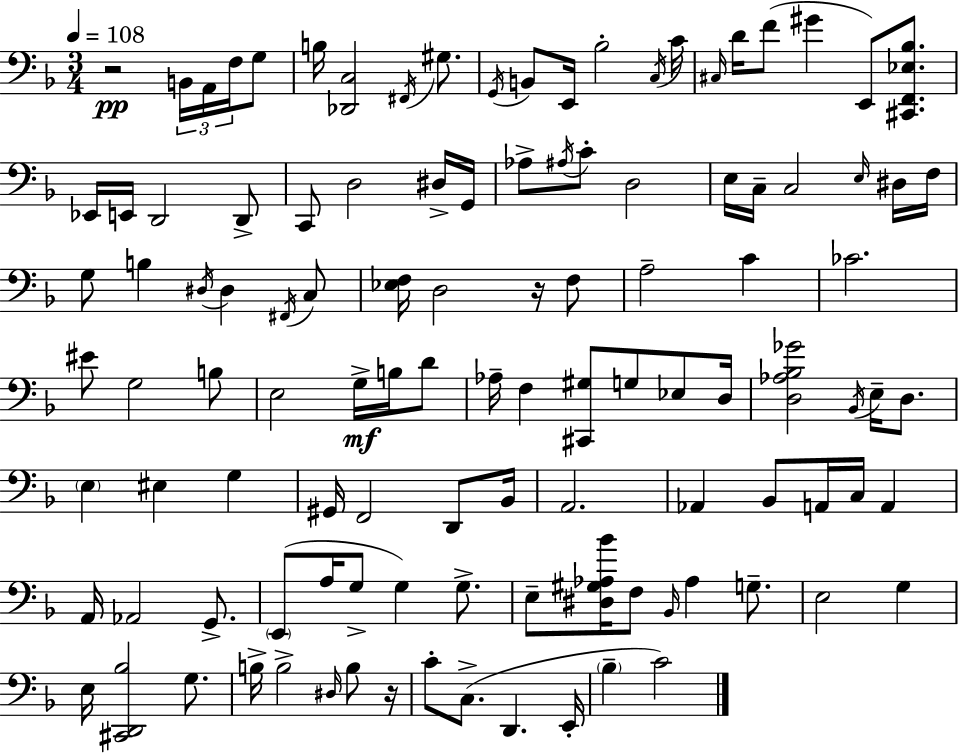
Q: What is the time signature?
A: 3/4